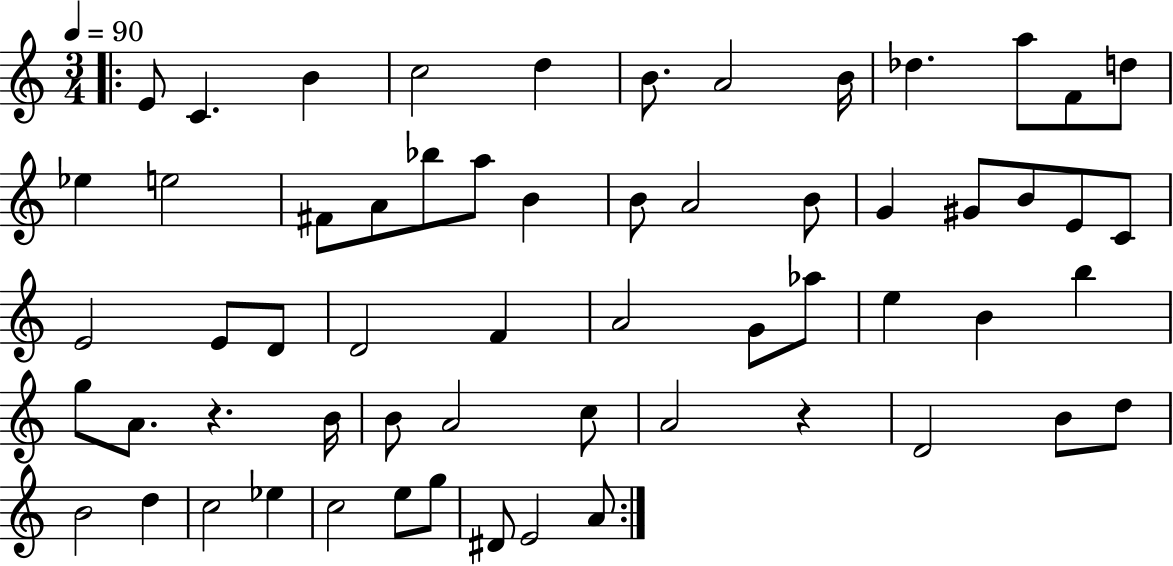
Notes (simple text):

E4/e C4/q. B4/q C5/h D5/q B4/e. A4/h B4/s Db5/q. A5/e F4/e D5/e Eb5/q E5/h F#4/e A4/e Bb5/e A5/e B4/q B4/e A4/h B4/e G4/q G#4/e B4/e E4/e C4/e E4/h E4/e D4/e D4/h F4/q A4/h G4/e Ab5/e E5/q B4/q B5/q G5/e A4/e. R/q. B4/s B4/e A4/h C5/e A4/h R/q D4/h B4/e D5/e B4/h D5/q C5/h Eb5/q C5/h E5/e G5/e D#4/e E4/h A4/e